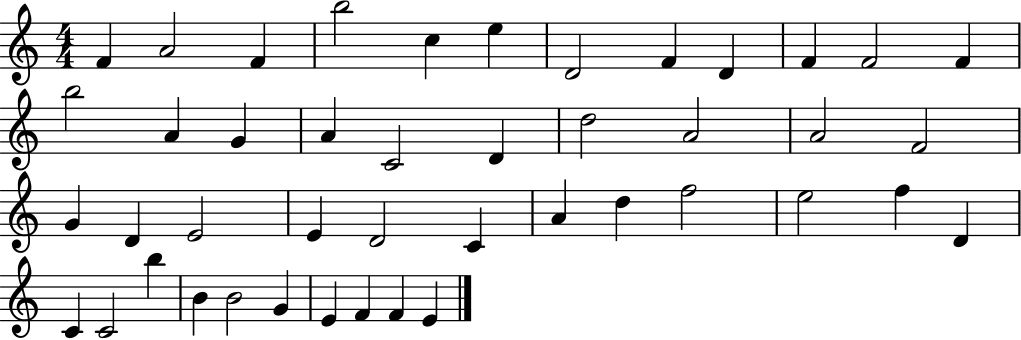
X:1
T:
M:4/4
L:1/8
K:C
F2 A4 F2 | b4 c2 e2 | D4 F2 D2 | F2 F4 F2 |
b4 A2 G2 | A2 C4 D2 | d4 A4 | A4 F4 |
G2 D2 E4 | E2 D4 C2 | A2 d2 f4 | e4 f2 D2 |
C2 C4 b2 | B2 B4 G2 | E2 F2 F2 E2 |]